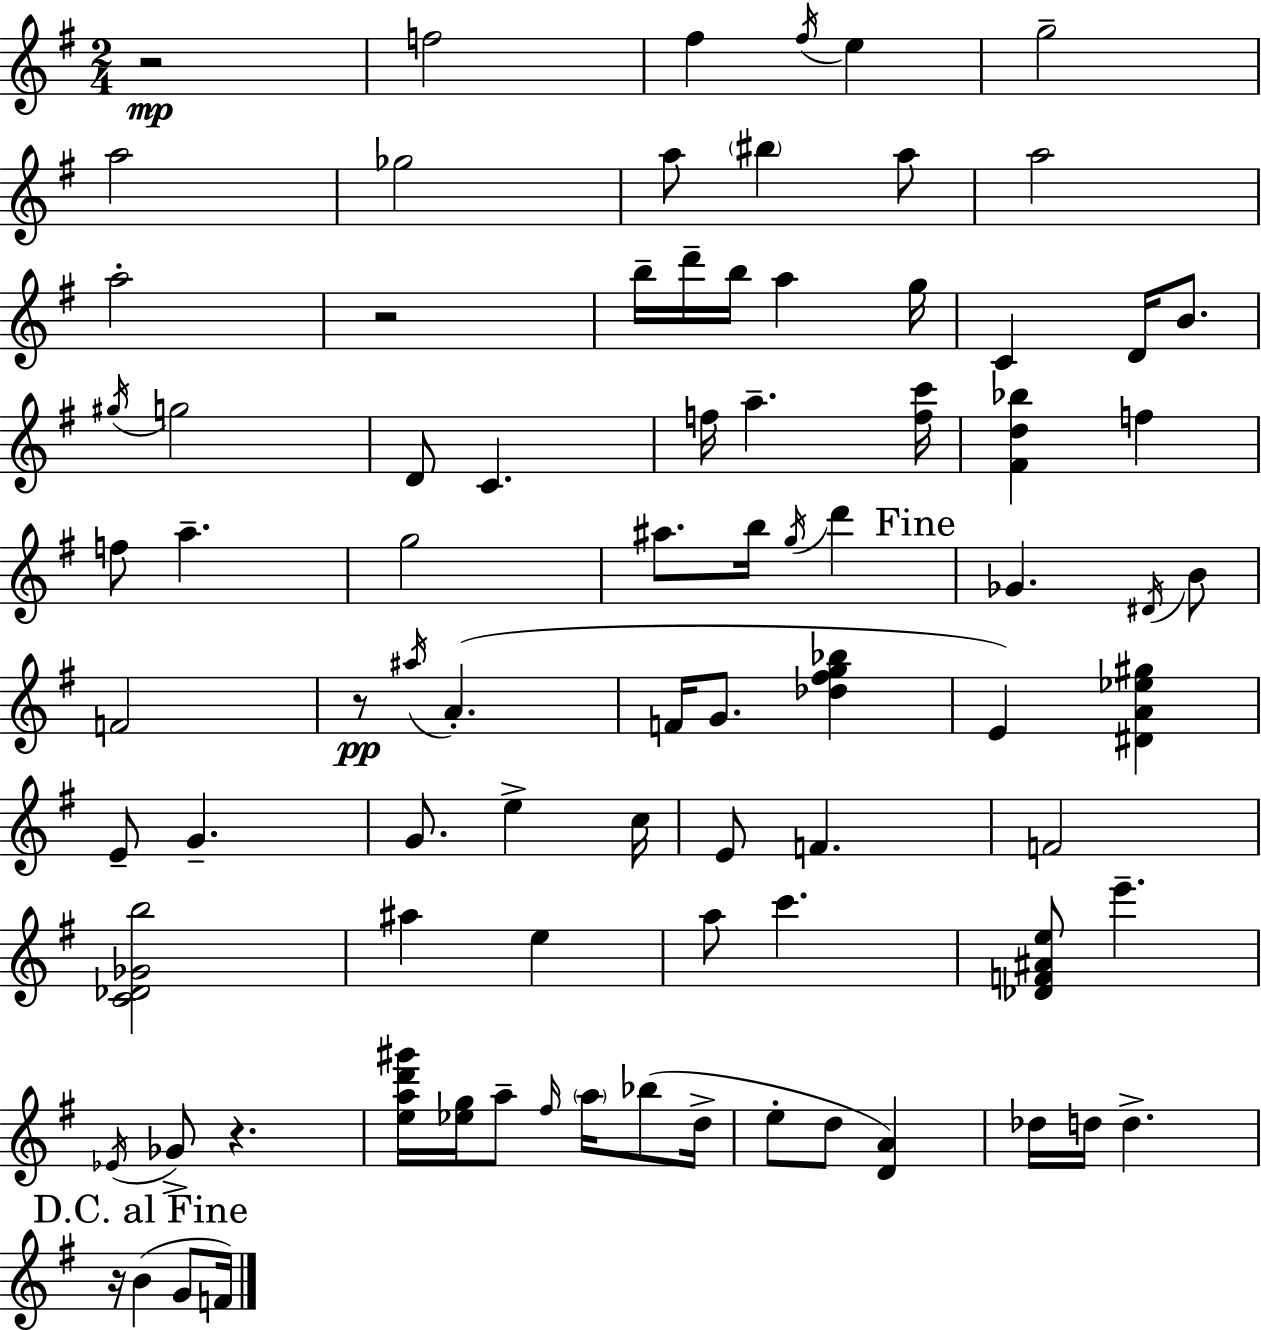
{
  \clef treble
  \numericTimeSignature
  \time 2/4
  \key e \minor
  r2\mp | f''2 | fis''4 \acciaccatura { fis''16 } e''4 | g''2-- | \break a''2 | ges''2 | a''8 \parenthesize bis''4 a''8 | a''2 | \break a''2-. | r2 | b''16-- d'''16-- b''16 a''4 g''16 | c'4 d'16 b'8. | \break \acciaccatura { gis''16 } g''2 | d'8 c'4. | f''16 a''4.-- <f'' c'''>16 | <fis' d'' bes''>4 f''4 | \break f''8 a''4.-- | g''2 | ais''8. b''16 \acciaccatura { g''16 } d'''4 | \once \override Score.RehearsalMark.break-visibility = #begin-of-line-invisible \once \override Score.RehearsalMark.self-alignment-X = #RIGHT \mark "Fine" ges'4. \acciaccatura { dis'16 } b'8 | \break f'2 | r8\pp \acciaccatura { ais''16 }( a'4.-. | f'16 g'8. <des'' fis'' g'' bes''>4 | e'4) <dis' a' ees'' gis''>4 | \break e'8-- g'4.-- | g'8. e''4-> c''16 | e'8 f'4. | f'2 | \break <c' des' ges' b''>2 | ais''4 e''4 | a''8 c'''4. | <des' f' ais' e''>8 e'''4.-- | \break \acciaccatura { ees'16 } ges'8-> r4. | <e'' a'' d''' gis'''>16 <ees'' g''>16 a''8-- \grace { fis''16 } \parenthesize a''16 bes''8( d''16-> | e''8-. d''8 <d' a'>4) | des''16 d''16 d''4.-> | \break r16 b'4( g'8 f'16) | \once \override Score.RehearsalMark.break-visibility = #begin-of-line-invisible \once \override Score.RehearsalMark.self-alignment-X = #RIGHT \mark "D.C. al Fine" \bar "|."
}